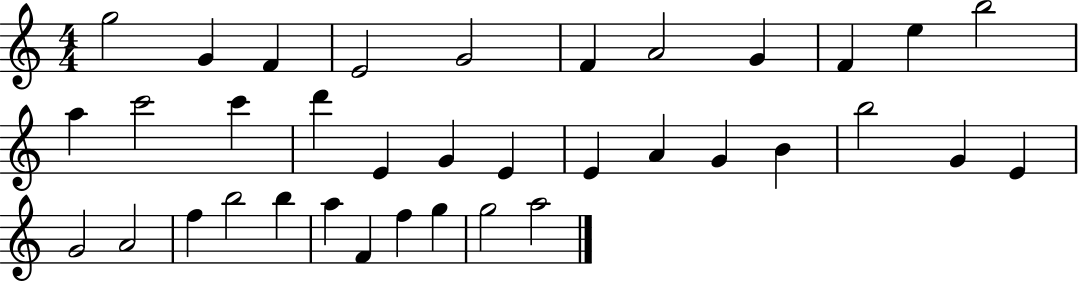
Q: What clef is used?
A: treble